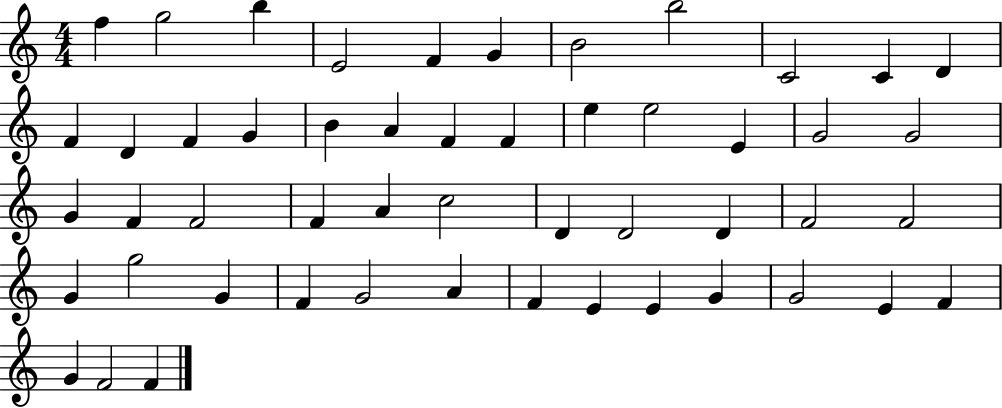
X:1
T:
M:4/4
L:1/8
K:C
f2 g4 b2 | E4 F2 G2 | B4 b4 | C4 C2 D2 |
F2 D2 F2 G2 | B2 A2 F2 F2 | e2 e4 E2 | G4 G4 |
G2 F2 F4 | F2 A2 c4 | D2 D4 D2 | F4 F4 |
G2 g4 G2 | F2 G4 A2 | F2 E2 E2 G2 | G4 E2 F2 |
G2 F4 F2 |]